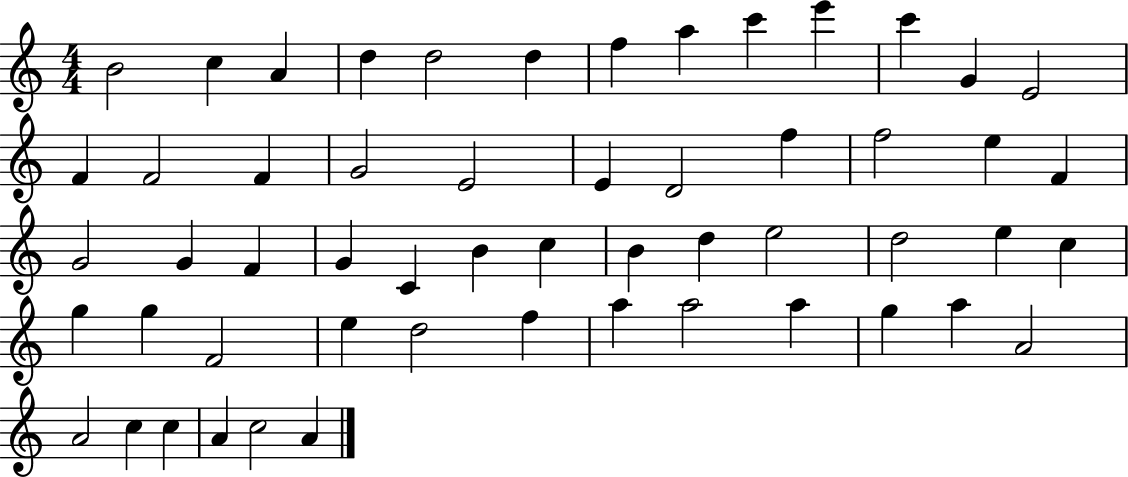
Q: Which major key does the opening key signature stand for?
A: C major